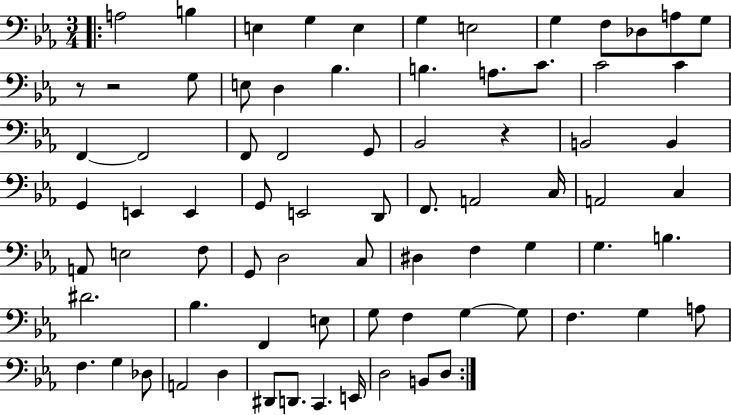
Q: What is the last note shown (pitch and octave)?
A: D3